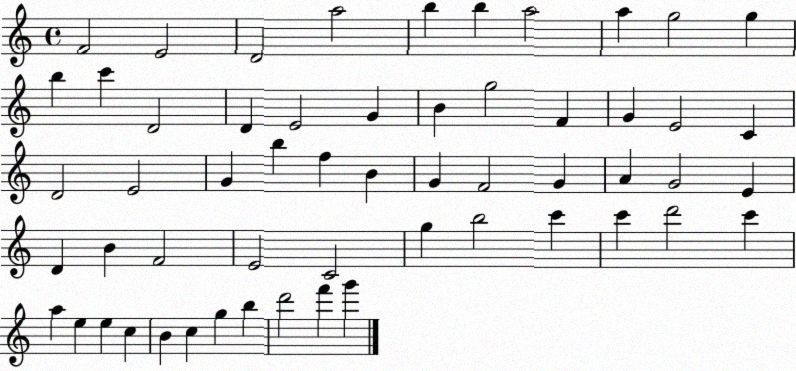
X:1
T:
M:C
L:1/8
K:C
F4 E4 | D4 a4 | b2 b2 a4 | a2 g4 g2 |
b2 c'2 D4 | D2 E4 G2 | B2 g4 F2 | G2 E4 C2 |
D4 E4 | G2 b2 f2 B2 | G2 F4 G2 | A2 G4 E2 |
D2 B2 F4 | E4 C4 | g2 b4 c'2 | c'2 d'4 c'2 |
a2 e2 e2 c2 | B2 c2 g2 b2 | d'4 f'2 g'2 |]